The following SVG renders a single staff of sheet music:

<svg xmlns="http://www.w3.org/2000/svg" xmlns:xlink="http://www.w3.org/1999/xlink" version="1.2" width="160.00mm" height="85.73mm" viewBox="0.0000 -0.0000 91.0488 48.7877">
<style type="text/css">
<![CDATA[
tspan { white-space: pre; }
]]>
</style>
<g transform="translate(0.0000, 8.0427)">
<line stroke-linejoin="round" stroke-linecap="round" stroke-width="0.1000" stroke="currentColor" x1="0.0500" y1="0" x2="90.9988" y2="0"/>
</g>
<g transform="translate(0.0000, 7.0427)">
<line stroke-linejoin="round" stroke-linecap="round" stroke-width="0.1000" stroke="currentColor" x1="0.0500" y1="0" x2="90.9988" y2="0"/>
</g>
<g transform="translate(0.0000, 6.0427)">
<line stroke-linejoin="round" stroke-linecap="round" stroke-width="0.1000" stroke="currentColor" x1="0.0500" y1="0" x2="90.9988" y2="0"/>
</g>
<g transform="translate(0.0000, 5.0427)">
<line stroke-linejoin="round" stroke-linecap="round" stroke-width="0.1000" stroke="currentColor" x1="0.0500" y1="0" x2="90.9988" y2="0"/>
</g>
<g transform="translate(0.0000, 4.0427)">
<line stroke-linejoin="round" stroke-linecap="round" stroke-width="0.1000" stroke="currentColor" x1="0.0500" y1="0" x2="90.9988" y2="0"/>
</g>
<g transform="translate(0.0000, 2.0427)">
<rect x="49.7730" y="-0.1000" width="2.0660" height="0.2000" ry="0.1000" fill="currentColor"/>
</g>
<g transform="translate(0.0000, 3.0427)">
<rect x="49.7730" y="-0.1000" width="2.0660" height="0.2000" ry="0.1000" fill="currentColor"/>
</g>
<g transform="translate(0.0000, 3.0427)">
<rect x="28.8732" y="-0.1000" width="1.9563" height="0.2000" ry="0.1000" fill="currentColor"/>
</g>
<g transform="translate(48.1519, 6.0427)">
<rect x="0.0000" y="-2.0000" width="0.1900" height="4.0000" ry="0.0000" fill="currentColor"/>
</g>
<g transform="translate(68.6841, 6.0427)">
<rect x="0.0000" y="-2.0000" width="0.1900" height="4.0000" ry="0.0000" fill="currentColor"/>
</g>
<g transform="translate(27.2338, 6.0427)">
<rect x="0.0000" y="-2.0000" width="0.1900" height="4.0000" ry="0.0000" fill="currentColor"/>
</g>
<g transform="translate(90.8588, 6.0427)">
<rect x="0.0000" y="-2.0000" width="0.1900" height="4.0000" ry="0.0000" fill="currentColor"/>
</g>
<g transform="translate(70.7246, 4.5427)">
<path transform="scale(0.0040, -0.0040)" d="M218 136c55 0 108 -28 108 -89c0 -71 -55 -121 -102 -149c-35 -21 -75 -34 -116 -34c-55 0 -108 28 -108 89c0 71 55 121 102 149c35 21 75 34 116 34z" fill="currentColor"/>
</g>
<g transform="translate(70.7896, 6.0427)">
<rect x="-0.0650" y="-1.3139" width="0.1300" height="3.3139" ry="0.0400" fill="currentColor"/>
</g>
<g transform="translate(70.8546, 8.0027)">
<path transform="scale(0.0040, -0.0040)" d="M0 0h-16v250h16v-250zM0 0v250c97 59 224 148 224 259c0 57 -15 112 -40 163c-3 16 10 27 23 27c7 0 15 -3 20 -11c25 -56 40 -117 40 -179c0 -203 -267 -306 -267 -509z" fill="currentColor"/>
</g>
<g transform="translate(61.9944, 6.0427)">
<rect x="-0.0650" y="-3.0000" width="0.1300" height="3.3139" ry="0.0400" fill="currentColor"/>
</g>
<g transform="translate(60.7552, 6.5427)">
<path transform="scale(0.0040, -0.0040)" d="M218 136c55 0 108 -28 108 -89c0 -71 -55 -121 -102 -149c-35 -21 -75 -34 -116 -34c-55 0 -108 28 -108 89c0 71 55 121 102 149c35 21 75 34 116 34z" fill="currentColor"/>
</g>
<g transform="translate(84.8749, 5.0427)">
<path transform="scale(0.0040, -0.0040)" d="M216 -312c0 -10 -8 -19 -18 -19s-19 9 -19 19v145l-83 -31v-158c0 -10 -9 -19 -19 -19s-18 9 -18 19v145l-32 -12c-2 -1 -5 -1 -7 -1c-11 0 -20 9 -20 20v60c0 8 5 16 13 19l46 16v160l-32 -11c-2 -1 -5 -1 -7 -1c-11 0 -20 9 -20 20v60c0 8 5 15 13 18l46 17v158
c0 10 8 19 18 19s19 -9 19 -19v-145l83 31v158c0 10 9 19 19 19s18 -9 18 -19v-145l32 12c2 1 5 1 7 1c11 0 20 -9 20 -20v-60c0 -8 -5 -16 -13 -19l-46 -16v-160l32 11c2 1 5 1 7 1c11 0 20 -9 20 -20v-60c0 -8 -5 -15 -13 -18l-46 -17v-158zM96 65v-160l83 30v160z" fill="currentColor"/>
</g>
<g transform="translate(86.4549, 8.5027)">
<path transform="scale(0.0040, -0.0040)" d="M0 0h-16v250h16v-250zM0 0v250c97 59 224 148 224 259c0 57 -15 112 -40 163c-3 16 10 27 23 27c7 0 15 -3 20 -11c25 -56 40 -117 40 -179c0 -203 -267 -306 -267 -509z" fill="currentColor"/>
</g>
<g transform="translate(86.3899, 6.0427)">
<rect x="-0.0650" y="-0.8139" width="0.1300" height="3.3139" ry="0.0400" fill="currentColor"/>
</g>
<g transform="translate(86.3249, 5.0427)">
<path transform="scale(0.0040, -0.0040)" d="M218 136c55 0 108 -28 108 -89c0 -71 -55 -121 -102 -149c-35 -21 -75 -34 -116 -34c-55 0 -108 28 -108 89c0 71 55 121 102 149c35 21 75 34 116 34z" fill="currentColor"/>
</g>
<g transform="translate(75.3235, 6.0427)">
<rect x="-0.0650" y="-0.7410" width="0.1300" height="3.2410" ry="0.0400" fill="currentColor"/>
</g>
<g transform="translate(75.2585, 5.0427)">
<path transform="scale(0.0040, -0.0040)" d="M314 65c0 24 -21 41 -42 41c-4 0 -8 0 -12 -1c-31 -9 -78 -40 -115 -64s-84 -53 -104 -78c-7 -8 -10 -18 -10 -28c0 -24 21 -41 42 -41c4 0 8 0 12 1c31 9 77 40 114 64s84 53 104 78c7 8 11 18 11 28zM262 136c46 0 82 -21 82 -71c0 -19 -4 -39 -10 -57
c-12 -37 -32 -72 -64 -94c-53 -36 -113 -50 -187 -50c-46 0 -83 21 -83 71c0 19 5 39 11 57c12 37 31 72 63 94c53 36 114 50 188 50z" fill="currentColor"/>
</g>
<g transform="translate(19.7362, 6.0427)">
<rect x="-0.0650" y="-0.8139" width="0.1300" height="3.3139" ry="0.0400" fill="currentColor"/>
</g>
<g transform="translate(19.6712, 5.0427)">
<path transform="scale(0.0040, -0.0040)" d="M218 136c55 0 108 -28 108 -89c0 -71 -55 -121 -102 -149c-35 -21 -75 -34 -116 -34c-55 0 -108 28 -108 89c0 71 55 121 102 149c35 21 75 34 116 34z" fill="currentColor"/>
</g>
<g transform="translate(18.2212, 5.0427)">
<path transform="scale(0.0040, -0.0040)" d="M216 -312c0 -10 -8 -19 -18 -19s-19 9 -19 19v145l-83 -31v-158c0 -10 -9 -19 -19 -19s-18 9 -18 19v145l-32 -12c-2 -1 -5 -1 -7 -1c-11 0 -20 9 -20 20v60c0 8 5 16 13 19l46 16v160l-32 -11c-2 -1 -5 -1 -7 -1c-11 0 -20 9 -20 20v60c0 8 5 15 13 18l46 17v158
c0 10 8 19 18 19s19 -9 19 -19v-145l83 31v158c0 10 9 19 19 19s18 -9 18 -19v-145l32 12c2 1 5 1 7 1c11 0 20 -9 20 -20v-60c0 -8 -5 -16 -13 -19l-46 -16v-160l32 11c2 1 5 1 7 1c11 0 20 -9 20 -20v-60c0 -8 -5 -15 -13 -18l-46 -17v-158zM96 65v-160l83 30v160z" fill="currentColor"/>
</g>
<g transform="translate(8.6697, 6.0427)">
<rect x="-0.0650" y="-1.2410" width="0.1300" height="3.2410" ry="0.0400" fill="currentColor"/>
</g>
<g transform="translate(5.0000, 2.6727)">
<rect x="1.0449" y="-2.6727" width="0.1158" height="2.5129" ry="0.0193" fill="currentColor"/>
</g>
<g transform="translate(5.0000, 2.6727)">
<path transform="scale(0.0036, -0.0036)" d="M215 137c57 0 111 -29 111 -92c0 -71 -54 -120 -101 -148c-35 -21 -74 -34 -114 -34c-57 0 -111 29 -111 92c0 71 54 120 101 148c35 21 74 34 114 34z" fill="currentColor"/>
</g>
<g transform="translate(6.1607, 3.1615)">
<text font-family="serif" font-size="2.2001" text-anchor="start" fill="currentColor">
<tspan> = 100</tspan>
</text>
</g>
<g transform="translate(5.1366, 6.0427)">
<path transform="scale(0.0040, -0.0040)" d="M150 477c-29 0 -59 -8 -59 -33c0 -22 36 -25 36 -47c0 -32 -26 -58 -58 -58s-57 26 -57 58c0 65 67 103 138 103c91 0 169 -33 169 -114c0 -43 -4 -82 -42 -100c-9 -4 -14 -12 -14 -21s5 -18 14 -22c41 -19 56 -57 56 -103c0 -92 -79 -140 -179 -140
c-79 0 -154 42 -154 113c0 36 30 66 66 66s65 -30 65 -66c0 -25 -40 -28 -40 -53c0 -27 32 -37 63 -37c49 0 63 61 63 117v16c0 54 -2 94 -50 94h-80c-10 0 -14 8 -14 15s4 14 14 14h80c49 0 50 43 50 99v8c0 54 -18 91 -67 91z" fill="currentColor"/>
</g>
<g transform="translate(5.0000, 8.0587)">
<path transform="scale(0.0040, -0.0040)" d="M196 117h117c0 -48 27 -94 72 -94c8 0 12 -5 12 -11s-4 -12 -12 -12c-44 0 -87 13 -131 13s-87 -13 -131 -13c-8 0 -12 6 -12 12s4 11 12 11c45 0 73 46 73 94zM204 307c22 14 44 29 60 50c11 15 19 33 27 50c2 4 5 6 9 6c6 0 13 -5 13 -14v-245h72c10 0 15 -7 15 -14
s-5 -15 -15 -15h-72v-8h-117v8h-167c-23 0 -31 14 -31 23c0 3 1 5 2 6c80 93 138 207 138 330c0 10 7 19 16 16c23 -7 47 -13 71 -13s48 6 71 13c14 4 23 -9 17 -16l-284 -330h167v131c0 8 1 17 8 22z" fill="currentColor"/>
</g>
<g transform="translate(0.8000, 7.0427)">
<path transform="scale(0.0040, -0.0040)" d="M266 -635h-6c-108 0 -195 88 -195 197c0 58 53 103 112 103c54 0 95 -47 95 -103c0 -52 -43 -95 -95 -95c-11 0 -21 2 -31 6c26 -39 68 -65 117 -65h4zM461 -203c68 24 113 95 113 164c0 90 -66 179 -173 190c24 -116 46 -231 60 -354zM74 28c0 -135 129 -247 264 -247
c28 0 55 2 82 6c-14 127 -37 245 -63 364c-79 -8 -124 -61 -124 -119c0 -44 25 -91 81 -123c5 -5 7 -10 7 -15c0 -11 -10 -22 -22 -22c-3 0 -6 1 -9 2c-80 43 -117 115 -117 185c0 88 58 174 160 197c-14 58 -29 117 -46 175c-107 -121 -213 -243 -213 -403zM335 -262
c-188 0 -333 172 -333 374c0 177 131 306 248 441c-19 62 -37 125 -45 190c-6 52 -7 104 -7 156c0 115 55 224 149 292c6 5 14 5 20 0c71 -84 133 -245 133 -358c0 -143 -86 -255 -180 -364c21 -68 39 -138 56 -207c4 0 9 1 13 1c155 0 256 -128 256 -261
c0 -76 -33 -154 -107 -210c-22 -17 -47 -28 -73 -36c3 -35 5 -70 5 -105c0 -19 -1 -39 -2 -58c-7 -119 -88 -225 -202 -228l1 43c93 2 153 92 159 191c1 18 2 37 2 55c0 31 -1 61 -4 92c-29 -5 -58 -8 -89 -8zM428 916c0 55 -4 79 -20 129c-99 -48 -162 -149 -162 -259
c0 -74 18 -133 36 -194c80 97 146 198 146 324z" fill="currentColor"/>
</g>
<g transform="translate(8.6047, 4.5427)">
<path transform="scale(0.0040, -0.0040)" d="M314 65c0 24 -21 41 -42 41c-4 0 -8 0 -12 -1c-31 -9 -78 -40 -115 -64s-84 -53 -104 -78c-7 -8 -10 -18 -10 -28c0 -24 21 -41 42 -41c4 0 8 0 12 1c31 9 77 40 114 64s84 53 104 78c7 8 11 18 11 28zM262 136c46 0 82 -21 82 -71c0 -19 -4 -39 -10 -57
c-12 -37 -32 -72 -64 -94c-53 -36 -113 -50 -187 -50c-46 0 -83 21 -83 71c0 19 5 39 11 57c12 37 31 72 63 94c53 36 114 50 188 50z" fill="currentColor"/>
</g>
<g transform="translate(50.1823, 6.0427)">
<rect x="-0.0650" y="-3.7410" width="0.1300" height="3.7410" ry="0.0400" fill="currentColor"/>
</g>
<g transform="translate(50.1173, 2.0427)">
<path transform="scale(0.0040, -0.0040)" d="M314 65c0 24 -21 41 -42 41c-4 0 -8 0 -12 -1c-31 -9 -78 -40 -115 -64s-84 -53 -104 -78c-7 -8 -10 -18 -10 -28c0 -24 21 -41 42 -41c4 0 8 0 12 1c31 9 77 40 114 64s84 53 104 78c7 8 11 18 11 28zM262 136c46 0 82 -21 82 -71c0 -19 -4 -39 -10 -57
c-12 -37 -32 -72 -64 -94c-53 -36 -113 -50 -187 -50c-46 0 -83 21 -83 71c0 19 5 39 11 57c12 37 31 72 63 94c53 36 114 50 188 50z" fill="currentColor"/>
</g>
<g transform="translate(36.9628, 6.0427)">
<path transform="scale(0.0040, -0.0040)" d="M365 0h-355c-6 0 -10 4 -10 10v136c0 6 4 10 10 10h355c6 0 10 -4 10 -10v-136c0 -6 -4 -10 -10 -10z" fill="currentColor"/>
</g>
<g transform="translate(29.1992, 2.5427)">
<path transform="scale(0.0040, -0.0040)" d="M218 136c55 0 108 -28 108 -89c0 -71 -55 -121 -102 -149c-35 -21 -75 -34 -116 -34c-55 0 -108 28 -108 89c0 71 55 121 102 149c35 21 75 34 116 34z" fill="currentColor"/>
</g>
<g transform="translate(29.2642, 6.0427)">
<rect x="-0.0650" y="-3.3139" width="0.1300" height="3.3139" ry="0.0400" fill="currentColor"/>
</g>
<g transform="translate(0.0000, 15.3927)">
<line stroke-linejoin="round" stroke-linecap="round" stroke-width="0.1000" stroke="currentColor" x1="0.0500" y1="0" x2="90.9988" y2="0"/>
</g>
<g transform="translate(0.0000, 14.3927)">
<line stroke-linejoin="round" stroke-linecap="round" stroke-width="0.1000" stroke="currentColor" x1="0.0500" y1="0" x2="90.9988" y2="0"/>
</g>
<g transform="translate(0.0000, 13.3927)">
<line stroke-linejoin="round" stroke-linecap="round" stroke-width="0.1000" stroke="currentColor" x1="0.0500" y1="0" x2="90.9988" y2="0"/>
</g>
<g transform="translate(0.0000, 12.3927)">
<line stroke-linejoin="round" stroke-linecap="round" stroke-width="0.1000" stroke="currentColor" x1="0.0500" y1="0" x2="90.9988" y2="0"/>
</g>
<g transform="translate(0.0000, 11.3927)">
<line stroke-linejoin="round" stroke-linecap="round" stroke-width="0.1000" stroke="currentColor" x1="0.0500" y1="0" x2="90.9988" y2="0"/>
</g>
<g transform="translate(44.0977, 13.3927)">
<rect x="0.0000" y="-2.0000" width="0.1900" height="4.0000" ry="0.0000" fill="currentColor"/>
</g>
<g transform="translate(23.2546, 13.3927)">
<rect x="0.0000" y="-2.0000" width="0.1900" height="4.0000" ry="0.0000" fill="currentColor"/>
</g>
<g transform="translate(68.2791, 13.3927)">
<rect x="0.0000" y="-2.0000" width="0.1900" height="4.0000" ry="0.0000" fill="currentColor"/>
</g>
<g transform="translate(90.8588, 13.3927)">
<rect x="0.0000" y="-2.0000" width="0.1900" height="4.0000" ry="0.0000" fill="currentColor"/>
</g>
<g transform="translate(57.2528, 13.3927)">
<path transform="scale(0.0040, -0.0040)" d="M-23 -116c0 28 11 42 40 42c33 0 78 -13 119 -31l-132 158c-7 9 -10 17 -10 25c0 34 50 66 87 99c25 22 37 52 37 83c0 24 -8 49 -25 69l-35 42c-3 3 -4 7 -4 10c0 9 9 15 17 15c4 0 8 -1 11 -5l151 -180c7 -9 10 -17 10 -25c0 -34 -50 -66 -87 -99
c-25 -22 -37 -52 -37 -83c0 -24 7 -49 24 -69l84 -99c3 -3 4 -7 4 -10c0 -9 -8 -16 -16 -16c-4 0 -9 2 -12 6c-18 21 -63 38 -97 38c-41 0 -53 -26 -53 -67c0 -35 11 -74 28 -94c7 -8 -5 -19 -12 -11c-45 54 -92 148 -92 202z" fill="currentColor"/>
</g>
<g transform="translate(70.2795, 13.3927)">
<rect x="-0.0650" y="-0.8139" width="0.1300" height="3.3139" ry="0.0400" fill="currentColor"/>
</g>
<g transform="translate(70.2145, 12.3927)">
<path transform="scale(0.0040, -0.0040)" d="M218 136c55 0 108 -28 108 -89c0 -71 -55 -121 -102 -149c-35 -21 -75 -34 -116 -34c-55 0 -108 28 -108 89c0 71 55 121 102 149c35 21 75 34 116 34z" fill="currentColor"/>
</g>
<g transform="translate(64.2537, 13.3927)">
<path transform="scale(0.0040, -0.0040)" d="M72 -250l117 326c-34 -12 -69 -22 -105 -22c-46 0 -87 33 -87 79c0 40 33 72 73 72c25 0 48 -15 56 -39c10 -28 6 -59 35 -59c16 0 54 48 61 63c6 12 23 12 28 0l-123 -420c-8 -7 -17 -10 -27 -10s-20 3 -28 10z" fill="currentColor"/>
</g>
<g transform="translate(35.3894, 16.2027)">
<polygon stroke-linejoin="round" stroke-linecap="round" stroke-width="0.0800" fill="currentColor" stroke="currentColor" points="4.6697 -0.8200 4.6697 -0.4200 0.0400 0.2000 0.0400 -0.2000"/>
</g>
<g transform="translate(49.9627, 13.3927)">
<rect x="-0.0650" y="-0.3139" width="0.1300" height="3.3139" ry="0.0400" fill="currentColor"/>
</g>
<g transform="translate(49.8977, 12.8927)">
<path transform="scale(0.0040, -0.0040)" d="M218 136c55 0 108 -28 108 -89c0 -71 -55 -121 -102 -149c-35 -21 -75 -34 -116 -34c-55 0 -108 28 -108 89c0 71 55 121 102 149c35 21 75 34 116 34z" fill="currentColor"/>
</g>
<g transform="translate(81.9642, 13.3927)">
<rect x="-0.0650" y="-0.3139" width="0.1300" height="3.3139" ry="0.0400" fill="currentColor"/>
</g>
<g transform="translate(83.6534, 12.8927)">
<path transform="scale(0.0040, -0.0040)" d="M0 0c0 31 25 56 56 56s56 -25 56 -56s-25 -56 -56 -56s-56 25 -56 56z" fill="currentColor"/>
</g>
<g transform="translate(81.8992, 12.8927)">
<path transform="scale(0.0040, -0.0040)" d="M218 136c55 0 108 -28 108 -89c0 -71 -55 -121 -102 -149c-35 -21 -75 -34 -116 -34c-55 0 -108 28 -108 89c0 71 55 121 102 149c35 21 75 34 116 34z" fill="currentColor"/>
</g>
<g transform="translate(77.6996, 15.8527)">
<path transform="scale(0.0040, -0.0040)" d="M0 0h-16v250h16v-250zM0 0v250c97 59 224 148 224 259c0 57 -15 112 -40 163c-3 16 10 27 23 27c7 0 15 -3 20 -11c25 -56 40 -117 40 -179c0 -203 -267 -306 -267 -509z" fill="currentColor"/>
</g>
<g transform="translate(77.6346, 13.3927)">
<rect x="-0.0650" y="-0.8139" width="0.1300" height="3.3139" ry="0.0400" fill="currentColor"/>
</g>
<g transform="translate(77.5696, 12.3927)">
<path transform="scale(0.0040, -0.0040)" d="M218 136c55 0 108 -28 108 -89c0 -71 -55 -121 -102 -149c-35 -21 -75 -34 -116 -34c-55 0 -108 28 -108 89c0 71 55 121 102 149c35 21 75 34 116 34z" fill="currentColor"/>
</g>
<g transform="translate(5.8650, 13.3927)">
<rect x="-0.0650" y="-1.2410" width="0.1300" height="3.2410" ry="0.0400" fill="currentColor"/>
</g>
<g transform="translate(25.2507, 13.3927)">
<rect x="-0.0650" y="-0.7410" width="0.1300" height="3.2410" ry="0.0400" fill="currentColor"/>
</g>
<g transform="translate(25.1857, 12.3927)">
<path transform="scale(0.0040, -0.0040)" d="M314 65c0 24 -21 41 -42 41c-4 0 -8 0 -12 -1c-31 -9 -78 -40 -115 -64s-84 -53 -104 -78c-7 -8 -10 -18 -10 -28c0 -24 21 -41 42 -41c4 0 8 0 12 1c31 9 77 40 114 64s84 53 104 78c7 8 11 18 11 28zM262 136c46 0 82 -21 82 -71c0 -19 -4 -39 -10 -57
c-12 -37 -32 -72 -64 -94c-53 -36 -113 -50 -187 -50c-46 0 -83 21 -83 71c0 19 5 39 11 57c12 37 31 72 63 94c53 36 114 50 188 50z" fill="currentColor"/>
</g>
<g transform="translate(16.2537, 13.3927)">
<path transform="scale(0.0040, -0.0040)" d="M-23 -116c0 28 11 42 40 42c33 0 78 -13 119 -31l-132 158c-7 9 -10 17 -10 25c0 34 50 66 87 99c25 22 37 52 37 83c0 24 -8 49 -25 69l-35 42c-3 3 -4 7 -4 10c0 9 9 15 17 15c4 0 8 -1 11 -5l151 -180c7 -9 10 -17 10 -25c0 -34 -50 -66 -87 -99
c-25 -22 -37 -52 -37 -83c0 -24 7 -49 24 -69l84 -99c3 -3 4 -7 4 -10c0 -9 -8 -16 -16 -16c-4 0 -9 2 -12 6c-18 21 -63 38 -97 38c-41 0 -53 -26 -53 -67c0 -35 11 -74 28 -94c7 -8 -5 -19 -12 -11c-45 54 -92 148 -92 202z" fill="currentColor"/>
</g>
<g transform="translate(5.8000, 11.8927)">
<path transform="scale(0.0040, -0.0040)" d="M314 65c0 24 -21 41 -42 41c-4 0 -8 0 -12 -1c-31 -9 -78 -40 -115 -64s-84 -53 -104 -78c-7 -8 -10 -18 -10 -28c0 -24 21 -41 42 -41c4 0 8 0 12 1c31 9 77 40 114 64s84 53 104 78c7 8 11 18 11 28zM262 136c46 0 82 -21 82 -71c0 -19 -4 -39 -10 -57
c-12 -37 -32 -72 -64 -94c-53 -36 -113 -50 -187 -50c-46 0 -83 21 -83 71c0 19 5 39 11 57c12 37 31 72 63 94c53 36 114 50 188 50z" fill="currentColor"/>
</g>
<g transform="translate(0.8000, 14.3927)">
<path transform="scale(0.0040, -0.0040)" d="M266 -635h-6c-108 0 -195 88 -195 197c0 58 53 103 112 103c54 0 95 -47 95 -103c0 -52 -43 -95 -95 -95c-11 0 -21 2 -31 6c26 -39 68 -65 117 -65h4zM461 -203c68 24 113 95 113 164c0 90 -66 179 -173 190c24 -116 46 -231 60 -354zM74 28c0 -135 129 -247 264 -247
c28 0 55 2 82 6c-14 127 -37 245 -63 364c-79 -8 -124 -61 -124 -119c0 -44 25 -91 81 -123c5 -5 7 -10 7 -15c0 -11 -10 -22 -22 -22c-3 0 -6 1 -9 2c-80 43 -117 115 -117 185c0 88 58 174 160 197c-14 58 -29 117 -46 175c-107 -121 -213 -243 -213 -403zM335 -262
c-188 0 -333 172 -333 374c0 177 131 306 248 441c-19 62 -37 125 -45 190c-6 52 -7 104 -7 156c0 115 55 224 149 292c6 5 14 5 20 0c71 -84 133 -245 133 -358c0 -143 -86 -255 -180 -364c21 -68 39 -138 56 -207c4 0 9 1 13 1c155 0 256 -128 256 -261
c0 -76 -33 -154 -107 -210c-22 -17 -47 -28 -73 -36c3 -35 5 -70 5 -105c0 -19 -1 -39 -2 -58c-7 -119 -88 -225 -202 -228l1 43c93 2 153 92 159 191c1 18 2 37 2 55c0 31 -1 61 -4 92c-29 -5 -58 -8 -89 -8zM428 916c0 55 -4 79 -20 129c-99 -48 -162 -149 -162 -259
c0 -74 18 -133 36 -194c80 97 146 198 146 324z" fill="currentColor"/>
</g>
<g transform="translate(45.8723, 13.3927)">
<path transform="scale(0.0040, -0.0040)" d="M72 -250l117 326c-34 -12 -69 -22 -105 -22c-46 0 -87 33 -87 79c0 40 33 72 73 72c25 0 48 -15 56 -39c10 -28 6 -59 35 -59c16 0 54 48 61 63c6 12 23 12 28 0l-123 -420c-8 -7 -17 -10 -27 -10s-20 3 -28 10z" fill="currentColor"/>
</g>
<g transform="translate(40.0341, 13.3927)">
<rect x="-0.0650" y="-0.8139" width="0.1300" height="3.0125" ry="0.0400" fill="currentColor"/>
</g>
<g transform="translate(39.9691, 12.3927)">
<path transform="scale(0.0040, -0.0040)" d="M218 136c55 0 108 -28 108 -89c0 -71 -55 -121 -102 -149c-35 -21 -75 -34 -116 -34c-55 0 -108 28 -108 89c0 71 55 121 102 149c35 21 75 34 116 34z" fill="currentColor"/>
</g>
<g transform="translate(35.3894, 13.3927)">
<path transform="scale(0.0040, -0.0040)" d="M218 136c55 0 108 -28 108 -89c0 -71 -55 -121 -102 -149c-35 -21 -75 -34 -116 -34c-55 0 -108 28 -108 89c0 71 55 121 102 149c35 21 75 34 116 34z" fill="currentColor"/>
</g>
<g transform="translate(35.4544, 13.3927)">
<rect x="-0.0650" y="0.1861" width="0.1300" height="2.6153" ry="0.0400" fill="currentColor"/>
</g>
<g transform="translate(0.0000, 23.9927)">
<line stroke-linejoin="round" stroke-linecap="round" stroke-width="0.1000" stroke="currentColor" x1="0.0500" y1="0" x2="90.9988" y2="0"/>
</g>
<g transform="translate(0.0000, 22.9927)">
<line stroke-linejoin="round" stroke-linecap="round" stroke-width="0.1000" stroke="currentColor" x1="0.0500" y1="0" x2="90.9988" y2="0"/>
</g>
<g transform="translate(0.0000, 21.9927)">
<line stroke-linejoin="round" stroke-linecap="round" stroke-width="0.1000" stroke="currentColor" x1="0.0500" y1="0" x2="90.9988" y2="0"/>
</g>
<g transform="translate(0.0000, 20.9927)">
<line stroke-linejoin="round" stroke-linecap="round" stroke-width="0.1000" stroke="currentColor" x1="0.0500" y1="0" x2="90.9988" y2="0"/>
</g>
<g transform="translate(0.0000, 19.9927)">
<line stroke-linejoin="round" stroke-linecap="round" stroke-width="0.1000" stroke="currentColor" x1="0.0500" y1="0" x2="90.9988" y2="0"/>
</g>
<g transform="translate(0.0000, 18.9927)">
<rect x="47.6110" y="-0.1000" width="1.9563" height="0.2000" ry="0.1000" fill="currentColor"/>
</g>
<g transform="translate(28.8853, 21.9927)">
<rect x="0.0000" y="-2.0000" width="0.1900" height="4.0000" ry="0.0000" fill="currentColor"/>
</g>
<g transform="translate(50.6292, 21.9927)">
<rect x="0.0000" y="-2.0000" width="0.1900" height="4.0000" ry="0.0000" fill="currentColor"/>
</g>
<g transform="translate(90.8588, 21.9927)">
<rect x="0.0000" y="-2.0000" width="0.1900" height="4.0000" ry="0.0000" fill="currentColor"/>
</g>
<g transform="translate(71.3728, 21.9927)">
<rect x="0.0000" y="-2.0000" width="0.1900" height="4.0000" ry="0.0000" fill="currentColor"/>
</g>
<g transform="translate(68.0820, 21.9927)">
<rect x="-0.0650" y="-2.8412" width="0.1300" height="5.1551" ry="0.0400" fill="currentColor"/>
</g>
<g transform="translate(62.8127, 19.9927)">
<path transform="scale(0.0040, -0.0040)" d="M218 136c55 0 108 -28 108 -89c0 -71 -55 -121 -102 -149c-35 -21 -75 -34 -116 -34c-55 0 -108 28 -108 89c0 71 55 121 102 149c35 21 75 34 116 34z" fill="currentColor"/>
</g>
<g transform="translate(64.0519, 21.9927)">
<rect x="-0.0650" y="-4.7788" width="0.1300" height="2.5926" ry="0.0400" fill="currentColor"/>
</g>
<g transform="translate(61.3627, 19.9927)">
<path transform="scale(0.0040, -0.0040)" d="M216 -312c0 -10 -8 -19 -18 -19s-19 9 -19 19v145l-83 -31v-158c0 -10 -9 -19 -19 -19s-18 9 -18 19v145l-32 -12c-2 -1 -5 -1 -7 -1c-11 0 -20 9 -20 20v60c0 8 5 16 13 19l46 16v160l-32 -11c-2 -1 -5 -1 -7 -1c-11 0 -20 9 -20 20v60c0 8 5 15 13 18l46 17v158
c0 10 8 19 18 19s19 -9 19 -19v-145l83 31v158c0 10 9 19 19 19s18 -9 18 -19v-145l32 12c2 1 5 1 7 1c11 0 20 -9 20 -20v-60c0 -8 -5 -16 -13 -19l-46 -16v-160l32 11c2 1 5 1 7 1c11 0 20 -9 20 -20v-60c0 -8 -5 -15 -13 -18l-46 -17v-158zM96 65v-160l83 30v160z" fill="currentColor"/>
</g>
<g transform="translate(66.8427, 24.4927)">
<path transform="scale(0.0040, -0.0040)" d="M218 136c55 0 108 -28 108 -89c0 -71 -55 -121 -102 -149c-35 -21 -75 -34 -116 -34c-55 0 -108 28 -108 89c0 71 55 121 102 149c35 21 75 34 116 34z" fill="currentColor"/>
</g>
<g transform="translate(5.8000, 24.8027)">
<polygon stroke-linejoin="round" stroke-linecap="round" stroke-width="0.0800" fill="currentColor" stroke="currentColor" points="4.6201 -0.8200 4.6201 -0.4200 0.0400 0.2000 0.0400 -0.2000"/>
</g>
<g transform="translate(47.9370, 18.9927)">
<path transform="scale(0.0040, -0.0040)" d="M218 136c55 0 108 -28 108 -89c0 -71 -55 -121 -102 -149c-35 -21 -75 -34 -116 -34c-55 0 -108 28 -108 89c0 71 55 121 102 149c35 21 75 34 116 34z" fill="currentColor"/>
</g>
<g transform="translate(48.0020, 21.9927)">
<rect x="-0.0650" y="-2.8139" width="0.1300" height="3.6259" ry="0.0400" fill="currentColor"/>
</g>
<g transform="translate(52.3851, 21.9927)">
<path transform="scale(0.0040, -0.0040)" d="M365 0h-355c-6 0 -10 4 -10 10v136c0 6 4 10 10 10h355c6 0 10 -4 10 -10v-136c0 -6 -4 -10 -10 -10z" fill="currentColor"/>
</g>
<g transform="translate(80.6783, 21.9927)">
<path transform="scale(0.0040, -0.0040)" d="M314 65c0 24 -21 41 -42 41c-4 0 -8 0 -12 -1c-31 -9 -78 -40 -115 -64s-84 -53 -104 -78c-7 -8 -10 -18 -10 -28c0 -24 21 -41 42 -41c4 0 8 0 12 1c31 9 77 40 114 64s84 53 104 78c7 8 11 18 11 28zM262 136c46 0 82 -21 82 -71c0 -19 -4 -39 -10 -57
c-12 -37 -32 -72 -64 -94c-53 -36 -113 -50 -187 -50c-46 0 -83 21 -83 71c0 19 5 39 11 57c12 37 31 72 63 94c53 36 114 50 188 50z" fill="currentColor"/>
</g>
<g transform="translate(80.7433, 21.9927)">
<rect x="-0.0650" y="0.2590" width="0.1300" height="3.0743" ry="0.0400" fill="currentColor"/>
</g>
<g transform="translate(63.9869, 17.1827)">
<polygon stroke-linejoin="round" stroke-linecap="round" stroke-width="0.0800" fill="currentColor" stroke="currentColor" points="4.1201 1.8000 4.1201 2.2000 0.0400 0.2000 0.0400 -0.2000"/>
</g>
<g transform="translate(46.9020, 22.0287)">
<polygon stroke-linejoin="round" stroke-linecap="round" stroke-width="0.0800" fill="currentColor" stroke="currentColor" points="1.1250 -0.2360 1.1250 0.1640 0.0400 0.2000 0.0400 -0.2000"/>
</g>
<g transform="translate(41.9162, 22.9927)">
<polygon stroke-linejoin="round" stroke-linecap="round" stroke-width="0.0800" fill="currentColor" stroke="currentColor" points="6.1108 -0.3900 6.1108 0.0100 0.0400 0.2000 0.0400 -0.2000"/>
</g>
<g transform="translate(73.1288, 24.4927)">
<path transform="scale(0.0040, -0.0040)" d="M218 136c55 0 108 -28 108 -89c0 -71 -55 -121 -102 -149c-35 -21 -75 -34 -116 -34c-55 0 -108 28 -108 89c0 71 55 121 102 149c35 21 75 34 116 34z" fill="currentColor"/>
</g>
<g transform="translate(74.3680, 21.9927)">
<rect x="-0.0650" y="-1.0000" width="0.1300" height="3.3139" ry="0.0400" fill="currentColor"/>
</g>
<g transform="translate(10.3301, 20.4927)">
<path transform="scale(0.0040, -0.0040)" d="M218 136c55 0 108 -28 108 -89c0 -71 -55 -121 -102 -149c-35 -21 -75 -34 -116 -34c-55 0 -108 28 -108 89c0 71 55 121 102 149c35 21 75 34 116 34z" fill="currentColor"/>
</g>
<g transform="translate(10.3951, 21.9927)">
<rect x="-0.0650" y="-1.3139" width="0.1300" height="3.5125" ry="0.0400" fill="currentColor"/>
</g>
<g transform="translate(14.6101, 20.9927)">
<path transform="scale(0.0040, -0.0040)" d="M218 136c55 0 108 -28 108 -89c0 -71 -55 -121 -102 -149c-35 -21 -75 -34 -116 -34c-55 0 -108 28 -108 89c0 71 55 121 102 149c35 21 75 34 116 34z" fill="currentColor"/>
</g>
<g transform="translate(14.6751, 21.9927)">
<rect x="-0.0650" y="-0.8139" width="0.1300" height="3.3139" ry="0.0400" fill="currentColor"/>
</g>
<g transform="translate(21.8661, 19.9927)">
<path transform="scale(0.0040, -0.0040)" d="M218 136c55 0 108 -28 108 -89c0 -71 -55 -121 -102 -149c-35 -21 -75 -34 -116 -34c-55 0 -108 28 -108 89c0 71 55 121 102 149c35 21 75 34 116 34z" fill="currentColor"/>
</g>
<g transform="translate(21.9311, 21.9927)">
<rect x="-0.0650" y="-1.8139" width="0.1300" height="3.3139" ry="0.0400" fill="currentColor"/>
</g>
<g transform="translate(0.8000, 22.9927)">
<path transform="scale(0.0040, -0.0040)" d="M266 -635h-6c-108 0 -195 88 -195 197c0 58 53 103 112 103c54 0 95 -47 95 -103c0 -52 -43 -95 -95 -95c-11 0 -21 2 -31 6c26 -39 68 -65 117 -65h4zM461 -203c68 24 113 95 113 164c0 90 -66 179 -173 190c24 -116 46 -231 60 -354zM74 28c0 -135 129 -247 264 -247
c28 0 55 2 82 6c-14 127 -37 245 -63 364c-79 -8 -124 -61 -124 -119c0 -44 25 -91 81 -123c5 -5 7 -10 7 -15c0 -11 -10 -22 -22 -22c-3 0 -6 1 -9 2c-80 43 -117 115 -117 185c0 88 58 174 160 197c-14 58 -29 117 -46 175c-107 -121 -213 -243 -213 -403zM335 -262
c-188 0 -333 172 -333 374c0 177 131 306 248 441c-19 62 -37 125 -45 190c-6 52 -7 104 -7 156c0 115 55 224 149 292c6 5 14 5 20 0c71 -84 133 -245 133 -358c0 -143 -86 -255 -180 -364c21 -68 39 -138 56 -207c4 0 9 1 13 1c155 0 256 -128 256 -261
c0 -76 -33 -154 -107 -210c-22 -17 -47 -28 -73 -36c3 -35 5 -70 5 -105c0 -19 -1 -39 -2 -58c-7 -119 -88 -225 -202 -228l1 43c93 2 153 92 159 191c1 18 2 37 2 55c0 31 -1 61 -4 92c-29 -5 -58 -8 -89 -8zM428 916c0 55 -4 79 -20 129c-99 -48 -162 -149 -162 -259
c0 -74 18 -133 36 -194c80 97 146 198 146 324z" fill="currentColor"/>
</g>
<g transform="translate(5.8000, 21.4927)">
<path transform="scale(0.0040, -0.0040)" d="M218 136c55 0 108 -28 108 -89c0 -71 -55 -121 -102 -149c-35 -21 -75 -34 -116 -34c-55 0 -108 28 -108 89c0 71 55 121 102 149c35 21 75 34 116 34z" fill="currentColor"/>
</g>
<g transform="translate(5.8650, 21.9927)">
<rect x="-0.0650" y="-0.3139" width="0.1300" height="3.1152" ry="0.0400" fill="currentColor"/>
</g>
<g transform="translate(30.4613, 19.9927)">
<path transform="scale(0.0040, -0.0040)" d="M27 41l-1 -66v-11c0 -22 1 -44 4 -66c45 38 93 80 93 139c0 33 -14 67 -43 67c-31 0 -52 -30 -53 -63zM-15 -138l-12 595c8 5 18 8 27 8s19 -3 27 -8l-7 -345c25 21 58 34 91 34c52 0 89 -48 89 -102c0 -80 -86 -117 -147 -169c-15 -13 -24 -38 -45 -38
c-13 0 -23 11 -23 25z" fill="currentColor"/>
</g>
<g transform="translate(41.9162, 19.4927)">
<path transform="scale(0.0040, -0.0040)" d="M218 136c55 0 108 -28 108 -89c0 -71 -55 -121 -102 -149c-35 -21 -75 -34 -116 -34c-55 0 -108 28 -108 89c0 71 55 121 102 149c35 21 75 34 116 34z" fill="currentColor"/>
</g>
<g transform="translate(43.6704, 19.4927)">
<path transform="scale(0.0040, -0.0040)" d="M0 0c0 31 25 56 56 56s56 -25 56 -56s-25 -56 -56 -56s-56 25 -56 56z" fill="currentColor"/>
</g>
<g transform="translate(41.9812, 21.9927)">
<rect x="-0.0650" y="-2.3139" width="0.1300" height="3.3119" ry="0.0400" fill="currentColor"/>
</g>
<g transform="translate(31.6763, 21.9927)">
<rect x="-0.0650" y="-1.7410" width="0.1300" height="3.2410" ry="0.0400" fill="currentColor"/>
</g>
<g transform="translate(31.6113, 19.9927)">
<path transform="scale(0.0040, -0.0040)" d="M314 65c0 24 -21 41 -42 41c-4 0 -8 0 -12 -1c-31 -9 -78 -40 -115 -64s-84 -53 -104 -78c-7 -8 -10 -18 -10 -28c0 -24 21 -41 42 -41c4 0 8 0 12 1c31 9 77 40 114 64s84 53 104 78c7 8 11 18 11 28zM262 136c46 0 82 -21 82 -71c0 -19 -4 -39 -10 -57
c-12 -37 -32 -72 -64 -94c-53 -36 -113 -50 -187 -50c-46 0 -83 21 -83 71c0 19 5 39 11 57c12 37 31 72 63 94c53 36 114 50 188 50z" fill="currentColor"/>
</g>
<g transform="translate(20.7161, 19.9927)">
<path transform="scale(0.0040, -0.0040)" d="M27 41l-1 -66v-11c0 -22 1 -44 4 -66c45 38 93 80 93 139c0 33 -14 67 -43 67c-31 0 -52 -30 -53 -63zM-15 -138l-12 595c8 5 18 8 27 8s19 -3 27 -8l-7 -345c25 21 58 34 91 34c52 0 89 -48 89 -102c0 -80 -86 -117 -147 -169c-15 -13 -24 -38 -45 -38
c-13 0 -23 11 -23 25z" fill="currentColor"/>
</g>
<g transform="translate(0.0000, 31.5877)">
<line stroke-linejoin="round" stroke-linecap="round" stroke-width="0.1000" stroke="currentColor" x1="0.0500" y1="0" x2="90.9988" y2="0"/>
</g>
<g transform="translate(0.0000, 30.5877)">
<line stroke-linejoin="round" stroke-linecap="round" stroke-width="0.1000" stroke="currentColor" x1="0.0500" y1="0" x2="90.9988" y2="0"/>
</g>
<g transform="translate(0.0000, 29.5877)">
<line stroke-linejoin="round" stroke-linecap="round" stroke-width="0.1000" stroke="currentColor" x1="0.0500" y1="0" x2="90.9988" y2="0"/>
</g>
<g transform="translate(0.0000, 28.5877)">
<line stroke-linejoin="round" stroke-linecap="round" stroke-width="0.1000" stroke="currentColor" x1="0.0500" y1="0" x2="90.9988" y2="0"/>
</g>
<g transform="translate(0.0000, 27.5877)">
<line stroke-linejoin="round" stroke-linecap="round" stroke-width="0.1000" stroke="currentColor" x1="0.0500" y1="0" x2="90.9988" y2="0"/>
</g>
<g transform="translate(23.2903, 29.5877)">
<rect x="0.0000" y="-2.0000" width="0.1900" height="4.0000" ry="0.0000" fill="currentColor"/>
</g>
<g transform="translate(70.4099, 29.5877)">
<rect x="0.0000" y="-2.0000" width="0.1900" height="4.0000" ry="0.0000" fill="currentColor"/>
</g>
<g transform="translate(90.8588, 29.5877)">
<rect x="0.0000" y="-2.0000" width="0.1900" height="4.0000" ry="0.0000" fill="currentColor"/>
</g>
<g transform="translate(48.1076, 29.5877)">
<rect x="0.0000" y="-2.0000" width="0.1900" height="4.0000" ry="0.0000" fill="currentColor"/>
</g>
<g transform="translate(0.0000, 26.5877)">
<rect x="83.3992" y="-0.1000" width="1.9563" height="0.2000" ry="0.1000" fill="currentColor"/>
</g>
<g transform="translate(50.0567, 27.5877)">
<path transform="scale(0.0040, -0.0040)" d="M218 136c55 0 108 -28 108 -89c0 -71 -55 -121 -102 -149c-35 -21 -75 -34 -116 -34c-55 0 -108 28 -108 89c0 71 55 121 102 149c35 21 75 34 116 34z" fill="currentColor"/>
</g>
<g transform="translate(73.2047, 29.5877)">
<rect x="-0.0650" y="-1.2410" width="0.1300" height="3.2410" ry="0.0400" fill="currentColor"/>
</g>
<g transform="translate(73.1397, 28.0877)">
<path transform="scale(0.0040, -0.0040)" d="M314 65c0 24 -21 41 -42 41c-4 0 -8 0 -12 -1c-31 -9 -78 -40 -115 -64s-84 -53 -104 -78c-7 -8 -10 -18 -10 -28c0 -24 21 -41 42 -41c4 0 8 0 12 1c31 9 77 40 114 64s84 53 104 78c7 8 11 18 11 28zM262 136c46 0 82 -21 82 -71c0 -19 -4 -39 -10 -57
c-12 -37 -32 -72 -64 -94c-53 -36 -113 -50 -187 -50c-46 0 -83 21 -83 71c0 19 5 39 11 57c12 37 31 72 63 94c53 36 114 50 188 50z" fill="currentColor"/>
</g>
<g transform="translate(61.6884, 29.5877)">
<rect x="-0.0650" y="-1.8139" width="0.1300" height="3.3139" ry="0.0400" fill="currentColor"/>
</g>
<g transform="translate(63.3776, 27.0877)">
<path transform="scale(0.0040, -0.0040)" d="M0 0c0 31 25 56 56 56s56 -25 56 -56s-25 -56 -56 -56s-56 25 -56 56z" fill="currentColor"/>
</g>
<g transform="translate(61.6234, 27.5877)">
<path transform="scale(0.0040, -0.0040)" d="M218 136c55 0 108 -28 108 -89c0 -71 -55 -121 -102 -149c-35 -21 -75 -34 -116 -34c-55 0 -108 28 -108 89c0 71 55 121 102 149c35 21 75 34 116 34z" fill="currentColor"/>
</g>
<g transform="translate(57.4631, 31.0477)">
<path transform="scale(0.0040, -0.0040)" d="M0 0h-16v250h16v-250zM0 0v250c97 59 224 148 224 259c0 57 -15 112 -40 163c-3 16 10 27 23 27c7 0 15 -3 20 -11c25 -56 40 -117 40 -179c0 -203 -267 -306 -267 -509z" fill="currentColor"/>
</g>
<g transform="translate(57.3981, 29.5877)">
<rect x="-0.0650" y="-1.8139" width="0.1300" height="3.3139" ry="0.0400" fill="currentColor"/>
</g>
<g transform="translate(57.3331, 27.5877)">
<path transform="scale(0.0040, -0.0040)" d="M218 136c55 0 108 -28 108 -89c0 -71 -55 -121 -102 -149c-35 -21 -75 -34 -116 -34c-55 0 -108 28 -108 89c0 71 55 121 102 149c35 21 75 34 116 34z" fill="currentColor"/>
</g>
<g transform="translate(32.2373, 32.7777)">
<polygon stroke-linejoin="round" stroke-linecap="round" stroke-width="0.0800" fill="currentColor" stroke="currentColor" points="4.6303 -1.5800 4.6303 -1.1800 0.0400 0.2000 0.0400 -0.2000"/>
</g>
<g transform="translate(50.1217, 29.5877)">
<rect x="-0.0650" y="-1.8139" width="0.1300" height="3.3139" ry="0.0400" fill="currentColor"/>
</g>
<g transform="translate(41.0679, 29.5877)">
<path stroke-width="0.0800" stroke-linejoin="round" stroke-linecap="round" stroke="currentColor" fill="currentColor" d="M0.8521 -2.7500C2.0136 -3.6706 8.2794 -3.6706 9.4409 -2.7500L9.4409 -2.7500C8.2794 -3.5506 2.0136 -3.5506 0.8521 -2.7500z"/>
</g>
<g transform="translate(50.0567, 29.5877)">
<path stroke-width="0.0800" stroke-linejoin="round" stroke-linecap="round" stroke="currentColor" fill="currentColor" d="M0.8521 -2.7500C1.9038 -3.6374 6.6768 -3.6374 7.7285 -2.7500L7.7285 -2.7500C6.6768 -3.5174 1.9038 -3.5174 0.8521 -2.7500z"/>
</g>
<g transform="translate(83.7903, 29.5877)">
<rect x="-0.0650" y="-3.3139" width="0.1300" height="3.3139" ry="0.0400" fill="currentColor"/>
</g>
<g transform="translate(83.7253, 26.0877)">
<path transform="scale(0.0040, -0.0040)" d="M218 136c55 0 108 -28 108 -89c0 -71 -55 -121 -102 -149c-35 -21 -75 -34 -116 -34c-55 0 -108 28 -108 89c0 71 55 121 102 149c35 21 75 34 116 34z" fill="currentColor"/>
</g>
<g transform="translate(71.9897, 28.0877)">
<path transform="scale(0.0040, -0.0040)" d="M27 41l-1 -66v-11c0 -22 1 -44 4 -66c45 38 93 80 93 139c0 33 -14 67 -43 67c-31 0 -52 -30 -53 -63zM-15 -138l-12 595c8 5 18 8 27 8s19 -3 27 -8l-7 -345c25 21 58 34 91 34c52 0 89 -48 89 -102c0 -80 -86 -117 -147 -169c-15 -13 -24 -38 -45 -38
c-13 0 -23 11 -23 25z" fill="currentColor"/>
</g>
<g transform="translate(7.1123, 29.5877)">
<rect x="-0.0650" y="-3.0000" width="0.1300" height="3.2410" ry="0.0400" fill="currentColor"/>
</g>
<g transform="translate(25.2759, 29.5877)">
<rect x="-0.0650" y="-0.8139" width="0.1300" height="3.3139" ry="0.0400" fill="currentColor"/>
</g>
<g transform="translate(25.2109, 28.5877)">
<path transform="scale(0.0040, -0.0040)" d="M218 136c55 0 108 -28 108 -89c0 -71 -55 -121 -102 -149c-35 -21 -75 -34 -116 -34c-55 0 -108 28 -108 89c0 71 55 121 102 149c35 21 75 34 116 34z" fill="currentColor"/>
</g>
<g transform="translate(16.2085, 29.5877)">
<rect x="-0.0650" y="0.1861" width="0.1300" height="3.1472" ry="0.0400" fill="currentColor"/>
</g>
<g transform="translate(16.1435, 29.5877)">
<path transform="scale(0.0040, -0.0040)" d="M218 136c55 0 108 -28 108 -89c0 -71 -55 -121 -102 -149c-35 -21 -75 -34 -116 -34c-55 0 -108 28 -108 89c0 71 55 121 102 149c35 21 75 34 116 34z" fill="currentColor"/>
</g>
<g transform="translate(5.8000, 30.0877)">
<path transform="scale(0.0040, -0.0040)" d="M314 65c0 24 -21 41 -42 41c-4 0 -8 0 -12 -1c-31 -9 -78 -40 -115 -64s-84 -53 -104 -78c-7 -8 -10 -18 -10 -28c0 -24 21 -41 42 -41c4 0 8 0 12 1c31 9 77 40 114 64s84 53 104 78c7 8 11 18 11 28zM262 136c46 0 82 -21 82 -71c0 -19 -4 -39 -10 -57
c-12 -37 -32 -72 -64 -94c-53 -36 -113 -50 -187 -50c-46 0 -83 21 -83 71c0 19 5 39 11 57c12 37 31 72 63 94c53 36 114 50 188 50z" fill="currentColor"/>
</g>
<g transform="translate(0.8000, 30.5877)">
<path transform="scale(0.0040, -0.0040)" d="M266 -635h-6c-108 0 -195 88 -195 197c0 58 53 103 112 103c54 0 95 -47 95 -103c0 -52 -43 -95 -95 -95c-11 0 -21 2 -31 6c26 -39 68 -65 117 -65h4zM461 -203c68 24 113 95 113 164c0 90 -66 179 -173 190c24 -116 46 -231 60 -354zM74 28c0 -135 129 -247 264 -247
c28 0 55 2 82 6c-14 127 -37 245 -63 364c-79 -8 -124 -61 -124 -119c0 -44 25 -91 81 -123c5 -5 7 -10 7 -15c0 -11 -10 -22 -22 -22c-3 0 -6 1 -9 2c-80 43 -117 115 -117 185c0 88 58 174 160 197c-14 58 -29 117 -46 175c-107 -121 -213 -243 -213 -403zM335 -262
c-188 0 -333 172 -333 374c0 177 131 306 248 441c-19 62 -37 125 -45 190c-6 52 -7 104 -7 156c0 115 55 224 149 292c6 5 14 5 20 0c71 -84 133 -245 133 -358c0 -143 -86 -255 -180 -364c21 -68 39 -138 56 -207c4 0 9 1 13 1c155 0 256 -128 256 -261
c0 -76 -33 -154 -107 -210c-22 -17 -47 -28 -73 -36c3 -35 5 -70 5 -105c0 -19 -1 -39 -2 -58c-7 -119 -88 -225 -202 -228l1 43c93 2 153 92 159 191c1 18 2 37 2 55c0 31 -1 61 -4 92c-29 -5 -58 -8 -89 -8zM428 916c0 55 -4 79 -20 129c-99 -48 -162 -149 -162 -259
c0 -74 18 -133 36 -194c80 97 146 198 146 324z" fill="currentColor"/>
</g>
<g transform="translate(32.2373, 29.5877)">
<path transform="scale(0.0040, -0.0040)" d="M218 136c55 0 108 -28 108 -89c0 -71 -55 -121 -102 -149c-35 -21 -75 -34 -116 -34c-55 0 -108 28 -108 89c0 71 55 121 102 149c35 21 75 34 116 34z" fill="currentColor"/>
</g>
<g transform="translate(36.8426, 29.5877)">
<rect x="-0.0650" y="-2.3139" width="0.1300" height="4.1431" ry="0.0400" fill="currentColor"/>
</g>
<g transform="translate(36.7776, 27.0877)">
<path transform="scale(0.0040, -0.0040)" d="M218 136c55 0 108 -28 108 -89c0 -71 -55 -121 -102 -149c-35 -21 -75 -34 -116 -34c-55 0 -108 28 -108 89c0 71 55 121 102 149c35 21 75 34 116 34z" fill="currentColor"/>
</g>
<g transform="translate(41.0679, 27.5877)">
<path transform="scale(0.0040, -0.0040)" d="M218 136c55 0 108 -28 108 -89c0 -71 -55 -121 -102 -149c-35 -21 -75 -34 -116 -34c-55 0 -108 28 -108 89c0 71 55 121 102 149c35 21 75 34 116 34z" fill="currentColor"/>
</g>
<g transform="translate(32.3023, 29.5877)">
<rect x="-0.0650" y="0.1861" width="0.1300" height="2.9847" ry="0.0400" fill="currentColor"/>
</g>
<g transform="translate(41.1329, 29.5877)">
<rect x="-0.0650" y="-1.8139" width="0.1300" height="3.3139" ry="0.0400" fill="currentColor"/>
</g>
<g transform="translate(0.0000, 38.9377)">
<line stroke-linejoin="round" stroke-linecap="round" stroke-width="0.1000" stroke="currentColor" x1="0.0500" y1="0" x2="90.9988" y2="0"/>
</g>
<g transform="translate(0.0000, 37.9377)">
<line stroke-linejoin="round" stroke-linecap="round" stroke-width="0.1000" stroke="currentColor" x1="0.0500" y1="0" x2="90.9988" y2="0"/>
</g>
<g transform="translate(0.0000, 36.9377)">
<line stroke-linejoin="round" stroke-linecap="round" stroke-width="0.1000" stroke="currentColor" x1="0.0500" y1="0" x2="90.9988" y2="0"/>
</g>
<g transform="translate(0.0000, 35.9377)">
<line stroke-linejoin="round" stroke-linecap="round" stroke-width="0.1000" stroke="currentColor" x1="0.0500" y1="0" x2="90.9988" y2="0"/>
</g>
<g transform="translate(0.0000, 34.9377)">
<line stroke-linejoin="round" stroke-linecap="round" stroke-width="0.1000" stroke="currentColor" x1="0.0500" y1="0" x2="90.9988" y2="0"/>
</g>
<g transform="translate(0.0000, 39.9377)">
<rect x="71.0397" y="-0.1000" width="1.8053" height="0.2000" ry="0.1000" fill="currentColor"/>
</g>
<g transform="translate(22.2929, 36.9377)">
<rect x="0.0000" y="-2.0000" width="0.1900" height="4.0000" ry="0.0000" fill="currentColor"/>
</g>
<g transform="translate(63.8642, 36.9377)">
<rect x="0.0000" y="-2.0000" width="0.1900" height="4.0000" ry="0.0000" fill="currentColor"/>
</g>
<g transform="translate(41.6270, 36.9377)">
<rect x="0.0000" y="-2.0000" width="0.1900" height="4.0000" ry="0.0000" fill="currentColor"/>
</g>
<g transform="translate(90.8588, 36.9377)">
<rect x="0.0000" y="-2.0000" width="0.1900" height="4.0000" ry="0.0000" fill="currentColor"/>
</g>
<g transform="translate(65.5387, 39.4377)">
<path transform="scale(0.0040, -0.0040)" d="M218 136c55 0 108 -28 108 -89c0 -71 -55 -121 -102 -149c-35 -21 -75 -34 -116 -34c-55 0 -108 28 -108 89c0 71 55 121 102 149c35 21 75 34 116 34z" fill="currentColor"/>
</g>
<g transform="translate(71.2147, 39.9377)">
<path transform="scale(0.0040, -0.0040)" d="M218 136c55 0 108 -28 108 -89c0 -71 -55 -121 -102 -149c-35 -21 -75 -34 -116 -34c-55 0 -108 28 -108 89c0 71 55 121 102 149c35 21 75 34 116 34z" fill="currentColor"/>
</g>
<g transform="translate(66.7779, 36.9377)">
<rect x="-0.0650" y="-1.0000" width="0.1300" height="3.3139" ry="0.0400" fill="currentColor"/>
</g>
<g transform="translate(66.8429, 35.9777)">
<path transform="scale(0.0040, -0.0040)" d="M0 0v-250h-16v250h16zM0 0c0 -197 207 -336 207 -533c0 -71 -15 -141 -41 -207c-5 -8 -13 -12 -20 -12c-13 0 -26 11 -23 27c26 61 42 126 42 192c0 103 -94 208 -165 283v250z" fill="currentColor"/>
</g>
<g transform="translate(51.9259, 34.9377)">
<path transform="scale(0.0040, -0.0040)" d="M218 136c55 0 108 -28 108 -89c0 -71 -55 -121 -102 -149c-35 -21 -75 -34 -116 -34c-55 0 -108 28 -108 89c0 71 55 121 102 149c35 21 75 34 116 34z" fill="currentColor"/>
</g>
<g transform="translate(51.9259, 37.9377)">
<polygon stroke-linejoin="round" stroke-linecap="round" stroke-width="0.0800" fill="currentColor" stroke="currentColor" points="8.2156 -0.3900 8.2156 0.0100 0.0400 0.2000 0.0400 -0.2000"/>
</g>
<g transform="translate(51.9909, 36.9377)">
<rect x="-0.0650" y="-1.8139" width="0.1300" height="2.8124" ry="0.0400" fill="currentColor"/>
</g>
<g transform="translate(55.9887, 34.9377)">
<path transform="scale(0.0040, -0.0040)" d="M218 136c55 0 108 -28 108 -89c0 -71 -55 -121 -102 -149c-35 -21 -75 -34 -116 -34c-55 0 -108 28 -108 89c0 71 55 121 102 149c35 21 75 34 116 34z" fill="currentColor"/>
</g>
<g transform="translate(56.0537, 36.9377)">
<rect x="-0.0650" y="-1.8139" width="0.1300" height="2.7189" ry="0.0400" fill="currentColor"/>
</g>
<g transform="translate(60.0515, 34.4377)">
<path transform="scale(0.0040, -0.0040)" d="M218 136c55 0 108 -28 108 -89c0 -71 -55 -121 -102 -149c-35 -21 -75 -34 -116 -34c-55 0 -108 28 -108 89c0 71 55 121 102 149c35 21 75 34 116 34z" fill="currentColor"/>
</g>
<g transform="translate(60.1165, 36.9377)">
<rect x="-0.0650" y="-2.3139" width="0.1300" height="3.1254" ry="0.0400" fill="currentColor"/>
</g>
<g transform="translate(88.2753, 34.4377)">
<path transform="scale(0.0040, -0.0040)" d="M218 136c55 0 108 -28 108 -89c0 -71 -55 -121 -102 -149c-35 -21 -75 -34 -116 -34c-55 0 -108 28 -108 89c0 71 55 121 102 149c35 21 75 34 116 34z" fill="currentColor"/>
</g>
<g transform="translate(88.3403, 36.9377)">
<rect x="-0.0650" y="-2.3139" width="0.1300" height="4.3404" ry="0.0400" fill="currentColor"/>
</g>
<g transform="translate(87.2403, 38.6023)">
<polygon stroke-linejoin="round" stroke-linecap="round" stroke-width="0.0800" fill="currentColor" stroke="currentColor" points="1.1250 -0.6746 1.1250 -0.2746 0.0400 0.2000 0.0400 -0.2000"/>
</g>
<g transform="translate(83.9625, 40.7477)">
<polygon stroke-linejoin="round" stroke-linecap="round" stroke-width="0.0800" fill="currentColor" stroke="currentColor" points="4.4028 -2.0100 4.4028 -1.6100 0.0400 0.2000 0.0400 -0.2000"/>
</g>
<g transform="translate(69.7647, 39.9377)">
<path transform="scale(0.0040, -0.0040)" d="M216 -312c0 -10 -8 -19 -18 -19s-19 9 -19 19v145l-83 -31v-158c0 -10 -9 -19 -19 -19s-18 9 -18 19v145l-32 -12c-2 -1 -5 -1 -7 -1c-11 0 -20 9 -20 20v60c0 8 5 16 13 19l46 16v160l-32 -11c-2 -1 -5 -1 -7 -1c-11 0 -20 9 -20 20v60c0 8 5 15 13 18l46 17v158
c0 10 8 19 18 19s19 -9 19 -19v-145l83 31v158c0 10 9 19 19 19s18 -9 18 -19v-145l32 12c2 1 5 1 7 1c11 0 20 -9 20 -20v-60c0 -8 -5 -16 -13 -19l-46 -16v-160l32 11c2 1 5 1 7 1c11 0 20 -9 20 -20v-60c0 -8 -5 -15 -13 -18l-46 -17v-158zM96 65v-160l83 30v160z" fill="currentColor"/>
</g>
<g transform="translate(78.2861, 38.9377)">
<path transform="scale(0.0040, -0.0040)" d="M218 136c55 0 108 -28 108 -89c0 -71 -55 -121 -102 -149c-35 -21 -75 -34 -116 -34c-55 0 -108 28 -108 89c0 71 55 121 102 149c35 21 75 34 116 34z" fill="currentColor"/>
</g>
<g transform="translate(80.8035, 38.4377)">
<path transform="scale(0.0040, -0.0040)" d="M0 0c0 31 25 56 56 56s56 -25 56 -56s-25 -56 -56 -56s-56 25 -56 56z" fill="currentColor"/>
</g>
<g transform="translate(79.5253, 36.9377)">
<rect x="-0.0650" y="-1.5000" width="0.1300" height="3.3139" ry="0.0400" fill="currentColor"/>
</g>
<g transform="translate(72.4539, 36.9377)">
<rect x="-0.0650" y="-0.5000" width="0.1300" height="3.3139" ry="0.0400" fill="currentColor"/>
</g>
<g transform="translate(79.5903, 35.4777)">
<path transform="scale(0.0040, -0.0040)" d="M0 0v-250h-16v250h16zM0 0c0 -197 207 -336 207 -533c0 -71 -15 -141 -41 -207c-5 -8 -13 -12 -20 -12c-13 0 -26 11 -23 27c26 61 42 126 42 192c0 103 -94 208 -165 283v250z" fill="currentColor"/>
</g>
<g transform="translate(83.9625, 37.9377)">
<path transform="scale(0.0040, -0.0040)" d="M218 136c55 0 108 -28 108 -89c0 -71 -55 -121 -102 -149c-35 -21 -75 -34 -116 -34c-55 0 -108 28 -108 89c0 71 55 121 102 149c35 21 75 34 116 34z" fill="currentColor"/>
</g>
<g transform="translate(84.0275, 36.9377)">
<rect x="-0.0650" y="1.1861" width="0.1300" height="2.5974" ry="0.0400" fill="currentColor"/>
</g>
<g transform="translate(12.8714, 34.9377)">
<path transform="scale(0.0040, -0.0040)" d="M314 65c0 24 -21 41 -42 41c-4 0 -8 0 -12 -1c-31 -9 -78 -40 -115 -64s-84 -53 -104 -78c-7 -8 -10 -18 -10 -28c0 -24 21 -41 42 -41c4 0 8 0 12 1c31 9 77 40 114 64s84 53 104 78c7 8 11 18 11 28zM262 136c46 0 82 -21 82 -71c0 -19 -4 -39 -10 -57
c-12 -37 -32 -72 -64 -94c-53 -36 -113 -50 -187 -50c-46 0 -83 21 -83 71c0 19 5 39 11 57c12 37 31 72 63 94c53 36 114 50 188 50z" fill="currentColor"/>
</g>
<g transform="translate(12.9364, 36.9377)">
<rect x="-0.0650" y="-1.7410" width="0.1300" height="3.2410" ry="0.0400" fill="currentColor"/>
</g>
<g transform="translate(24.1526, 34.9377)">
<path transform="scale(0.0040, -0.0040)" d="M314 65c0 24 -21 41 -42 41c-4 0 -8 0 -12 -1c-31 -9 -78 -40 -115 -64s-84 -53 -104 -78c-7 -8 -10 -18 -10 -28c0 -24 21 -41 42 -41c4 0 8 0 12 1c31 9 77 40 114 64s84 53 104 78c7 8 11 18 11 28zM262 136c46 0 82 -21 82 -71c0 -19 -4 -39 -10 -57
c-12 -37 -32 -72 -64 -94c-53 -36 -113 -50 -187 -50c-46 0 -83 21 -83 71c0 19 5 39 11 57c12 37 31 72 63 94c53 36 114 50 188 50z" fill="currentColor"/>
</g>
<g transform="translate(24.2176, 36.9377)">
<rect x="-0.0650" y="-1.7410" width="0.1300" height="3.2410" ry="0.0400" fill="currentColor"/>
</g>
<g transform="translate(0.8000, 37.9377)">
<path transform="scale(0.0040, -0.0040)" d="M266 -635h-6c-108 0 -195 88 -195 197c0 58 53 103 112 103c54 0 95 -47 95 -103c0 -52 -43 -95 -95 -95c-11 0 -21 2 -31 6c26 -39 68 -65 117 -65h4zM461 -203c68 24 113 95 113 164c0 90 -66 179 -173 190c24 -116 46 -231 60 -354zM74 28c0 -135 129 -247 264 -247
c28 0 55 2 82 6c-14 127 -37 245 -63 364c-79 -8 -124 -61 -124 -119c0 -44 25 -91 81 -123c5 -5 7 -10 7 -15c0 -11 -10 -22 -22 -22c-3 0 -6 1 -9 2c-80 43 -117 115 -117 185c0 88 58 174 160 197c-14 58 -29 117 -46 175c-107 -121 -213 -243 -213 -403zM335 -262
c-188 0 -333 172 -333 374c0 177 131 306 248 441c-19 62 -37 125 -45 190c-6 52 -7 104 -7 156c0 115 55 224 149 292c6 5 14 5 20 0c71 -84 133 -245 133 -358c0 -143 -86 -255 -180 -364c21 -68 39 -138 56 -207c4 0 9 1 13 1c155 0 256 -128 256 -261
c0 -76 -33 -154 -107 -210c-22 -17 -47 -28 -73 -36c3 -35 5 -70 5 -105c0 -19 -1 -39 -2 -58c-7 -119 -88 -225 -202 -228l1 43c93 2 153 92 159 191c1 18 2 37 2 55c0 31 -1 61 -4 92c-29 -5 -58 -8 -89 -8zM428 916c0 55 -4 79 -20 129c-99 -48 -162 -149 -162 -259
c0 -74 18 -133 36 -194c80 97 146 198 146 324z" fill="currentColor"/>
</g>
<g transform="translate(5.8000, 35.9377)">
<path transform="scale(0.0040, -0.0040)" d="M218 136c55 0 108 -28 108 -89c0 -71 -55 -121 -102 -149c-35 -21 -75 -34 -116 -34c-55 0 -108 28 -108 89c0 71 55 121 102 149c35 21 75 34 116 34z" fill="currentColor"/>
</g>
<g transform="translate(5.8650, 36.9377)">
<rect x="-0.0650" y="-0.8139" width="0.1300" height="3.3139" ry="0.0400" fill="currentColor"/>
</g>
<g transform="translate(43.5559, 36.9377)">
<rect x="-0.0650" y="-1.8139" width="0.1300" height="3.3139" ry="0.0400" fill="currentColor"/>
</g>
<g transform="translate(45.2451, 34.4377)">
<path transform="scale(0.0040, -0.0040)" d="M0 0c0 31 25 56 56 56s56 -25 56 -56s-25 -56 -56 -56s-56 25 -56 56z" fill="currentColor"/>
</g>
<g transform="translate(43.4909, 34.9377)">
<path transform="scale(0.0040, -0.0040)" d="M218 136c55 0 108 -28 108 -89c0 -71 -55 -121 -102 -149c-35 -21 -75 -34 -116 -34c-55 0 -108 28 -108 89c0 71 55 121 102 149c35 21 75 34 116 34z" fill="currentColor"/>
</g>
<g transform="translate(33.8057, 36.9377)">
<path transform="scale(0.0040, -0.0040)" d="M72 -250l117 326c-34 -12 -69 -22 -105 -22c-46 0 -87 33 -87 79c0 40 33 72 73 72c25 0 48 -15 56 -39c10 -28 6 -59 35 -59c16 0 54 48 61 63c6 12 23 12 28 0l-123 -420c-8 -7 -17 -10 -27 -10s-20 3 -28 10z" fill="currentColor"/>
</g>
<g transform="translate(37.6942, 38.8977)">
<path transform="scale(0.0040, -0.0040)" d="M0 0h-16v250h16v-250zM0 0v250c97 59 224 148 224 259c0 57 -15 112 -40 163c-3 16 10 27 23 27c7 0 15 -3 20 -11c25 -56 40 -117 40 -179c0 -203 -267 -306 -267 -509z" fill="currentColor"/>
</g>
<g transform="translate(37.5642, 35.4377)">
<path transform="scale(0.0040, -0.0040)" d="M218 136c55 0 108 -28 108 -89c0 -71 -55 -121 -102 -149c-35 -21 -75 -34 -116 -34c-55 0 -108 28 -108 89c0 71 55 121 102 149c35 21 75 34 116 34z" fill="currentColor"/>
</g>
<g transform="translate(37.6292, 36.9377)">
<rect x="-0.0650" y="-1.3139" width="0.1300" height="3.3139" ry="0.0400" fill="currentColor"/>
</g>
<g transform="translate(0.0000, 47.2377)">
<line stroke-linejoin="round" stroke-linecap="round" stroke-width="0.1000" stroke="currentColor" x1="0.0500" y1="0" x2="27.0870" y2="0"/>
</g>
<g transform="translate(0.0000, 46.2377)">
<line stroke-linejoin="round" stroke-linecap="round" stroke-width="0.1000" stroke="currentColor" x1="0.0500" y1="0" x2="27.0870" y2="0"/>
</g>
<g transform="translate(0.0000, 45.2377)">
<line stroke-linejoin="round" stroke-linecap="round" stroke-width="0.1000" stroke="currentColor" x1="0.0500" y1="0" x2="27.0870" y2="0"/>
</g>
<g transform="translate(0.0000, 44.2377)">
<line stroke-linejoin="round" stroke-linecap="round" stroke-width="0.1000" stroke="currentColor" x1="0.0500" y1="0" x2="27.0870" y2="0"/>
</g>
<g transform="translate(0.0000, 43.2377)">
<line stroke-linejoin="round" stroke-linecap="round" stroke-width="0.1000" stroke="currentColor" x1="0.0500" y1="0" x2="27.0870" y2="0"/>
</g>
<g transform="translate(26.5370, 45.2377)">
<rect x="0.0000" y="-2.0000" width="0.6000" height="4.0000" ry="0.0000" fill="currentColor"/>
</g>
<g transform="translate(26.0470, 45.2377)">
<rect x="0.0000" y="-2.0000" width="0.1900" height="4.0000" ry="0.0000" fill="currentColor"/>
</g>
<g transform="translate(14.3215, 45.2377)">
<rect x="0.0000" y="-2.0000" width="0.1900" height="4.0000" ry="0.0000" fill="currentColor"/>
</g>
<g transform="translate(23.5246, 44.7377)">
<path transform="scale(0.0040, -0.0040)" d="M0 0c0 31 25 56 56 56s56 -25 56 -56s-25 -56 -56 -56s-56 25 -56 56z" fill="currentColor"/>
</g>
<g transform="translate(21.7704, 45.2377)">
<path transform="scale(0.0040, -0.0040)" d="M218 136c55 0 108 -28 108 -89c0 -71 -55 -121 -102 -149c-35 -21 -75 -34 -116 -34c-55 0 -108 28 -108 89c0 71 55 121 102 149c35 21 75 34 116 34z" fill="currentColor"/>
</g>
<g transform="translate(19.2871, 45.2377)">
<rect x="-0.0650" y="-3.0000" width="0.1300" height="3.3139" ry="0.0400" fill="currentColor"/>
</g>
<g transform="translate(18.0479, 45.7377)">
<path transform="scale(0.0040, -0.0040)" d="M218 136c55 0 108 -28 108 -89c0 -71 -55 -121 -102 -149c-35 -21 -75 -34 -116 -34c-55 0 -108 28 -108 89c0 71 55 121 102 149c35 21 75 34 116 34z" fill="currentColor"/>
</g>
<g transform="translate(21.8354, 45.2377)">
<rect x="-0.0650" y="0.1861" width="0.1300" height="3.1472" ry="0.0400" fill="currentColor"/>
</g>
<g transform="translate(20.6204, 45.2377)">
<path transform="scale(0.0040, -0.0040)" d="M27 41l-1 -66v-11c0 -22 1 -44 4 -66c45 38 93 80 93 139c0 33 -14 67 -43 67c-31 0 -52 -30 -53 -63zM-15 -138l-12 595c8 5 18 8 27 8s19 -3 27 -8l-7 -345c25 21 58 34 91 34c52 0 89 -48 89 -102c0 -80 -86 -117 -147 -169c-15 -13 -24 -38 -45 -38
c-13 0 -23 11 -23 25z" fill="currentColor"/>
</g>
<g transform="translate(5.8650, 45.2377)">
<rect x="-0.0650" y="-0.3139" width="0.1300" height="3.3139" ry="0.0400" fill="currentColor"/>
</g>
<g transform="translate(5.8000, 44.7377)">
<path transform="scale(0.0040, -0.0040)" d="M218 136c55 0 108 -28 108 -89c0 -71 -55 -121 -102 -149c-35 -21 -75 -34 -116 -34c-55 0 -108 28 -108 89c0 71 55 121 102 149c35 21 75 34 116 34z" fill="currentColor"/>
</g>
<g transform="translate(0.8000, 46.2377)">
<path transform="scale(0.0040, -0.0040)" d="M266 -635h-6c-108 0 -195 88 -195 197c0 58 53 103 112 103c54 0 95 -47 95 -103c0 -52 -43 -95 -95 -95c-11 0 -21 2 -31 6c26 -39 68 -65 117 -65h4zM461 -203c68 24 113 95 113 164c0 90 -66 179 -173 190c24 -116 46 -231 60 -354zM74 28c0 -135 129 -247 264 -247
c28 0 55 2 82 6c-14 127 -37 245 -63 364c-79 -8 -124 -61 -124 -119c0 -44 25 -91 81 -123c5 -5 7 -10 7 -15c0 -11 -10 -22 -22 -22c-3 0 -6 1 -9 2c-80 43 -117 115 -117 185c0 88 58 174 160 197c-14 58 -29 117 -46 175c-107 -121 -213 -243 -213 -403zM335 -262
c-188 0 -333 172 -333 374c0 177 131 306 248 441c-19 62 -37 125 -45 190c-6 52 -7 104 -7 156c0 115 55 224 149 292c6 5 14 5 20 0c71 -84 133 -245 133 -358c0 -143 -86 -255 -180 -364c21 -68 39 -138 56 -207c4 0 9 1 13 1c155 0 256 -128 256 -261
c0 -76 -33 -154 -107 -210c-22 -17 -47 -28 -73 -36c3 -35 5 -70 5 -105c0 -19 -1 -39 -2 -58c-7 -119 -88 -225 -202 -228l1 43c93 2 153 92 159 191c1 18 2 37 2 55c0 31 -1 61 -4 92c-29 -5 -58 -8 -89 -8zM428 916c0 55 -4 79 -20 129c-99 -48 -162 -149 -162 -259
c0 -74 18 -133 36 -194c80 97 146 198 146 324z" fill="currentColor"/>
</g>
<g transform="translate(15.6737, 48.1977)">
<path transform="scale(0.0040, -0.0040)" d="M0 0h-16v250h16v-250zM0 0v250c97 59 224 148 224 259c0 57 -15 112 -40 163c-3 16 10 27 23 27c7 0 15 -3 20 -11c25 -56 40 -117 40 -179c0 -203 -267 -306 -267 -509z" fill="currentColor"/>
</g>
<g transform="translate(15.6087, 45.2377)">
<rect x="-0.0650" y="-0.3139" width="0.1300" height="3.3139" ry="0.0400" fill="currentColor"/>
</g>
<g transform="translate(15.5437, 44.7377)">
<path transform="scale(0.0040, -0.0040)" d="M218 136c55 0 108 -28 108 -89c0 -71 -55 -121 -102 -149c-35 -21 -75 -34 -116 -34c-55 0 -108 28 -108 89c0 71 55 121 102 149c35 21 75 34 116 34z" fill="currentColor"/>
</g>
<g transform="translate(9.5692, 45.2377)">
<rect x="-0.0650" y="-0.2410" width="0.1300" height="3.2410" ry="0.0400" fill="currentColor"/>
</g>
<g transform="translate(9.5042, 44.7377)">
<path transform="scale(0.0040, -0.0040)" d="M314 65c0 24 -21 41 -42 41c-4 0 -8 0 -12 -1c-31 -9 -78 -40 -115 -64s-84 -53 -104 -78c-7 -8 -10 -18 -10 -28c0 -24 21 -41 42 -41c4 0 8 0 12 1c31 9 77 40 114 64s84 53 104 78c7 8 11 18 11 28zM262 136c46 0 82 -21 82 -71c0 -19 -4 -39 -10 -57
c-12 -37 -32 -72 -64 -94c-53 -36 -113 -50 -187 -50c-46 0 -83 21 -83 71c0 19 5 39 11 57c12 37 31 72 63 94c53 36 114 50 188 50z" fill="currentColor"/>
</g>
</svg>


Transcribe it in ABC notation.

X:1
T:
M:3/4
L:1/8
Q:1/4=100
K:C
e4 ^d2 | b2 z4 | c'4 A2 | e d4 ^d |
e4 z2 | d4 B d | z c2 z2 z | d2 d c3 |
c e d2 _f2 | _f4 g3/2 a/2 | z4 ^f D | D2 B4 |
A4 B2 | d2 B g f2- | f2- f f3 | _e4 b2 |
d2 f4 | f4 z e | f3 f f g | D ^C2 E3/2 G g/2 |
c2 c4 | c A2 _B3 |]